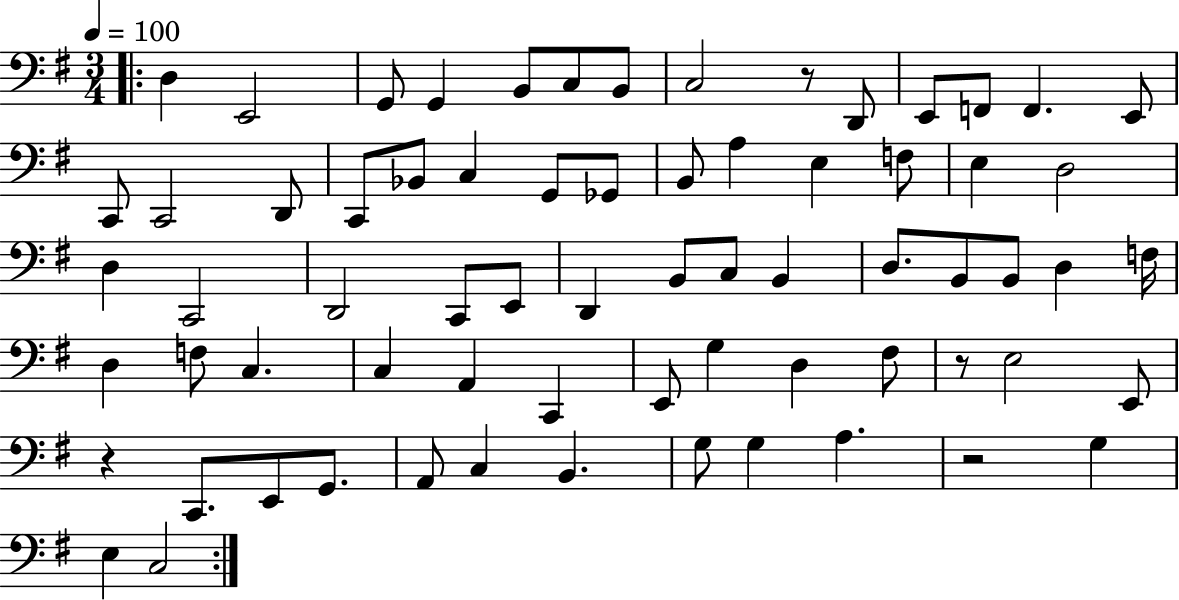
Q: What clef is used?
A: bass